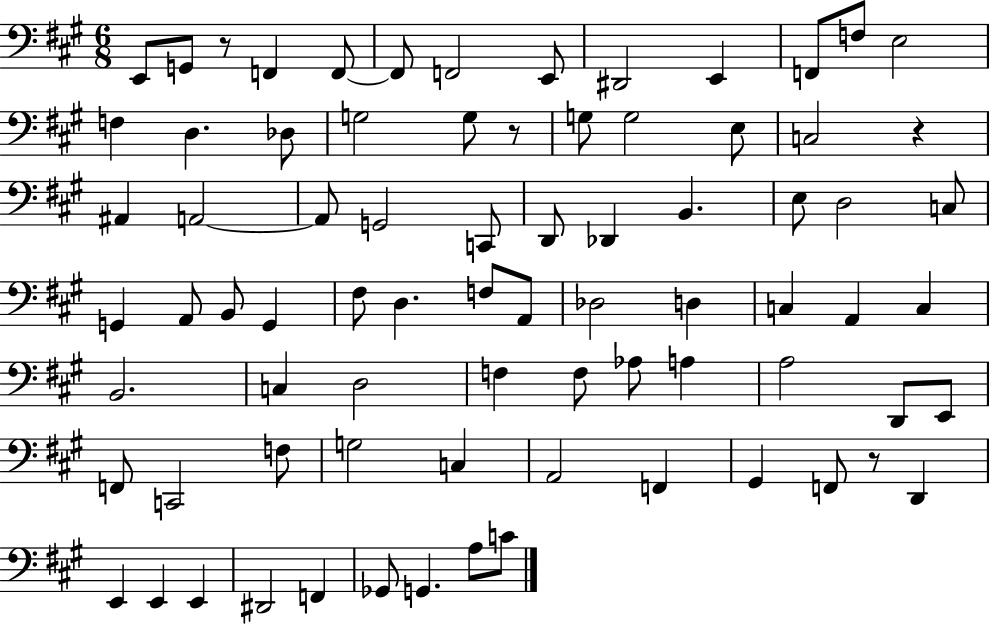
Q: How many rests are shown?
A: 4